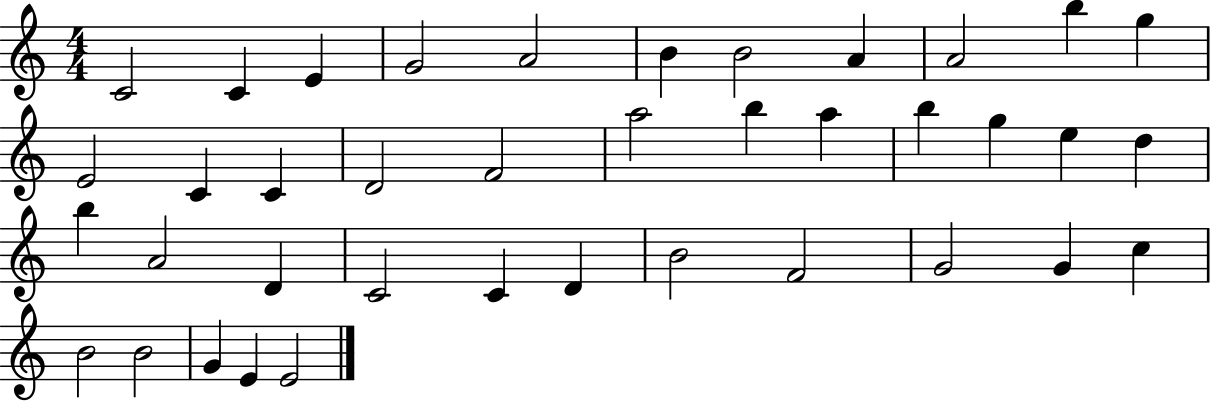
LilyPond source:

{
  \clef treble
  \numericTimeSignature
  \time 4/4
  \key c \major
  c'2 c'4 e'4 | g'2 a'2 | b'4 b'2 a'4 | a'2 b''4 g''4 | \break e'2 c'4 c'4 | d'2 f'2 | a''2 b''4 a''4 | b''4 g''4 e''4 d''4 | \break b''4 a'2 d'4 | c'2 c'4 d'4 | b'2 f'2 | g'2 g'4 c''4 | \break b'2 b'2 | g'4 e'4 e'2 | \bar "|."
}